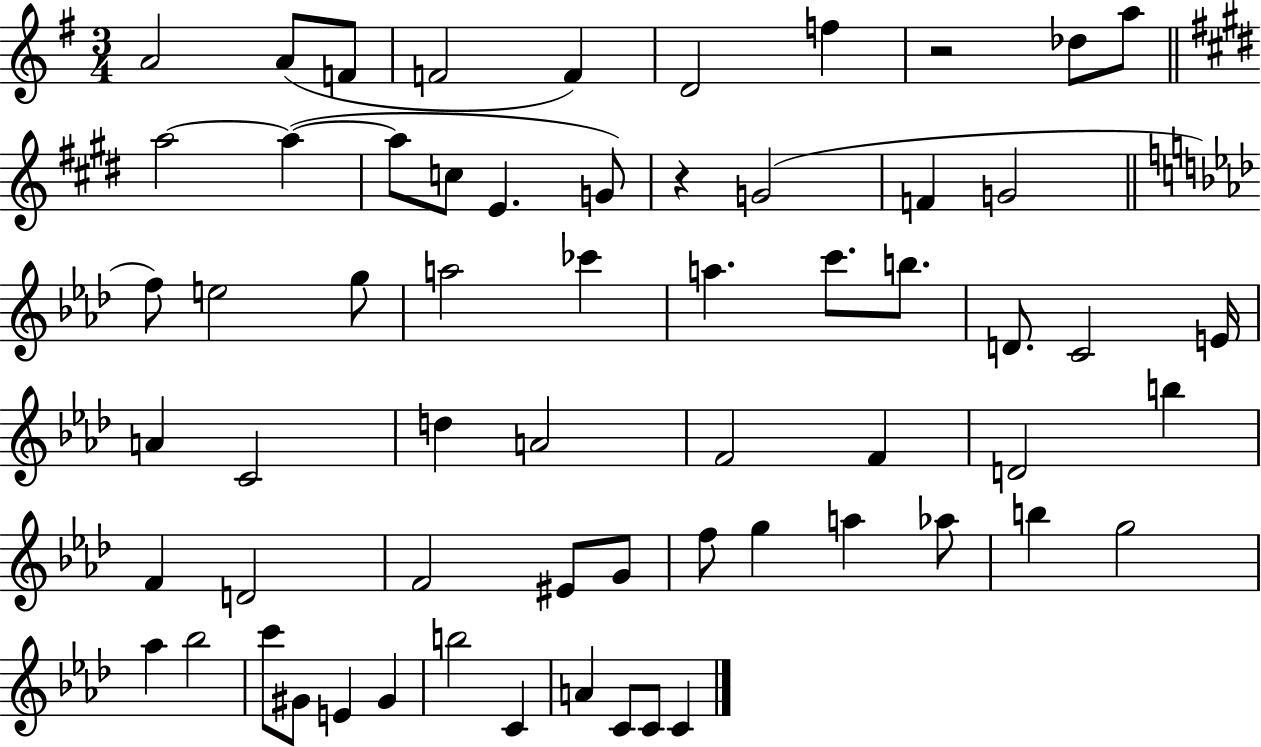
{
  \clef treble
  \numericTimeSignature
  \time 3/4
  \key g \major
  a'2 a'8( f'8 | f'2 f'4) | d'2 f''4 | r2 des''8 a''8 | \break \bar "||" \break \key e \major a''2~ a''4~( | a''8 c''8 e'4. g'8) | r4 g'2( | f'4 g'2 | \break \bar "||" \break \key aes \major f''8) e''2 g''8 | a''2 ces'''4 | a''4. c'''8. b''8. | d'8. c'2 e'16 | \break a'4 c'2 | d''4 a'2 | f'2 f'4 | d'2 b''4 | \break f'4 d'2 | f'2 eis'8 g'8 | f''8 g''4 a''4 aes''8 | b''4 g''2 | \break aes''4 bes''2 | c'''8 gis'8 e'4 gis'4 | b''2 c'4 | a'4 c'8 c'8 c'4 | \break \bar "|."
}